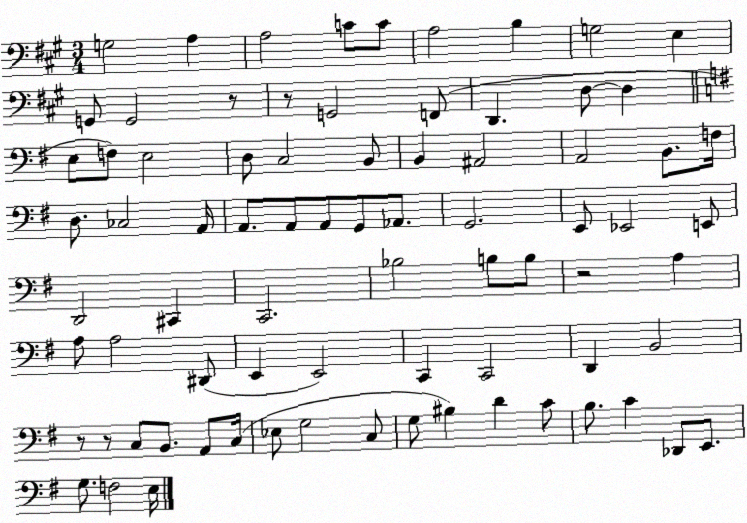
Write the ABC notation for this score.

X:1
T:
M:3/4
L:1/8
K:A clef=bass
=G,4 A,2 | A,4 =C =C | A,4 B,2 | =G,4 E,2 |
=G,, =G,,4 z | z =G,,4 (=F,, | D,,3 D,- D,2 ||
K:G clef=bass
E, =F,) E,4 | D, C,4 B,, | B,,2 ^A,,4 | A,,4 B,,3/2 =F,/2 |
D,3/2 _C,4 A,,/2 | A,,3/2 A,, A,, G,, _A,,3/2 | G,,6 | E,, _E,,4 =E,, |
D,,4 ^C,,2 | C,,6 | _B,4 =B, =B, | z4 A,2 |
A, A,4 (^D,, | E,,2 E,,4) | C,,2 C,,4 | D,,2 B,,4 |
z z C, B,,3/2 A,, (C,/2 | _E, G,4 C, | G, ^B,2) D2 C | B,3/2 C2 _D,, E,,3/2 |
G,3/2 =F,4 E,/2 |]